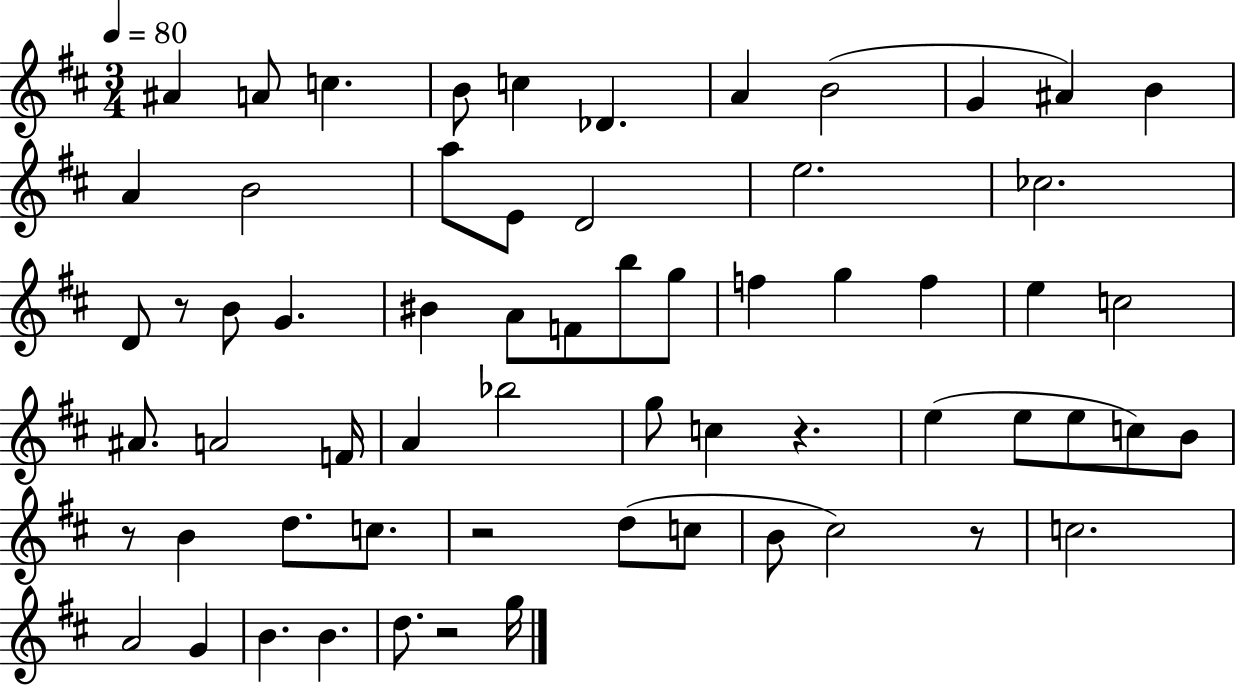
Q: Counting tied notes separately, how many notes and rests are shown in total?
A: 63